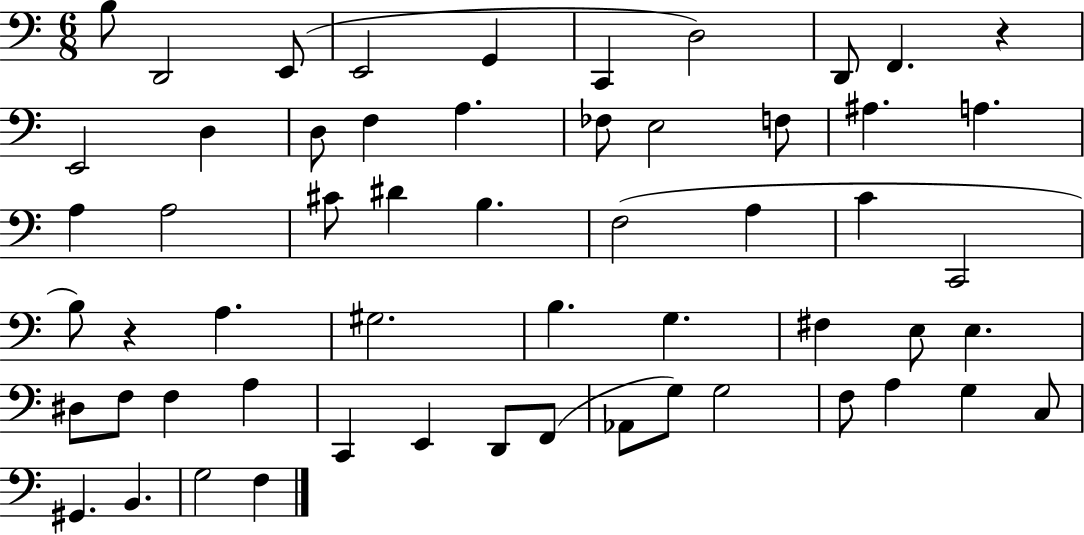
{
  \clef bass
  \numericTimeSignature
  \time 6/8
  \key c \major
  b8 d,2 e,8( | e,2 g,4 | c,4 d2) | d,8 f,4. r4 | \break e,2 d4 | d8 f4 a4. | fes8 e2 f8 | ais4. a4. | \break a4 a2 | cis'8 dis'4 b4. | f2( a4 | c'4 c,2 | \break b8) r4 a4. | gis2. | b4. g4. | fis4 e8 e4. | \break dis8 f8 f4 a4 | c,4 e,4 d,8 f,8( | aes,8 g8) g2 | f8 a4 g4 c8 | \break gis,4. b,4. | g2 f4 | \bar "|."
}